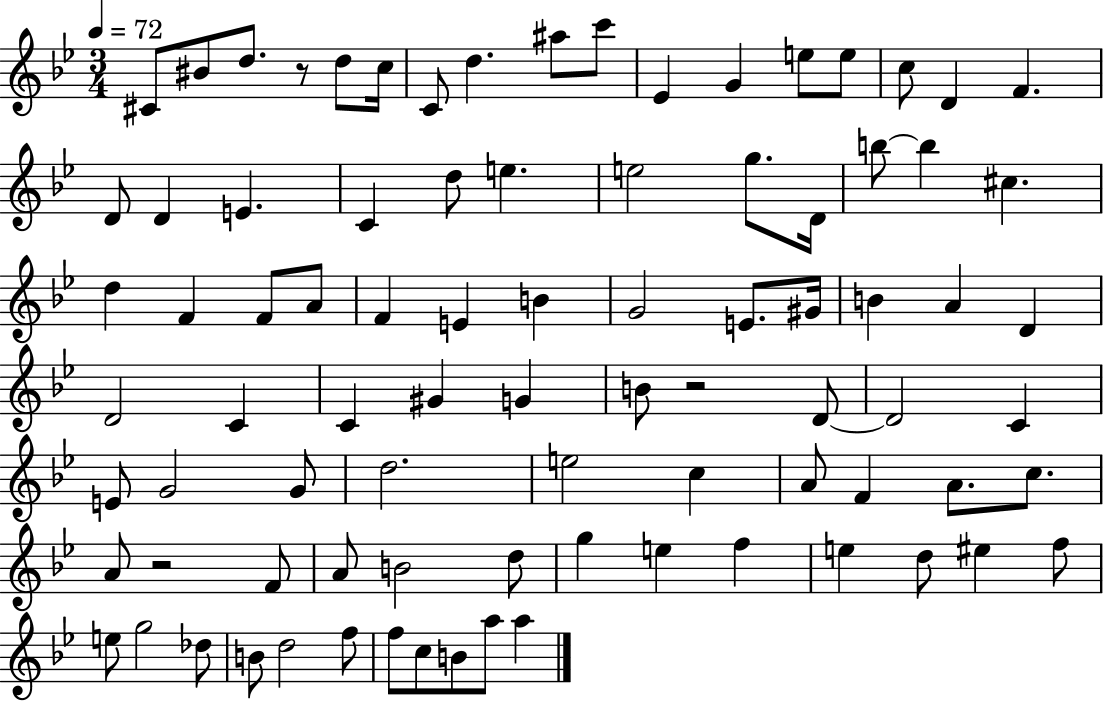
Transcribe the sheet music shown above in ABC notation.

X:1
T:
M:3/4
L:1/8
Q:1/4=72
K:Bb
^C ^B d3/2 z d =c/2 | C d3 ^a c' | E2 G2 =e =e | c D2 F3 |
D D2 =E3 | C2 d =e3 | =e4 g3/2 D/2 | =b- =b2 ^c3 |
d2 F2 F A | F2 =E2 =B2 | G4 =E3/2 ^G/2 | =B2 A2 D2 |
D4 C2 | C2 ^G2 =G2 | =B z4 D- | D4 C2 |
=E G4 G | d6 | =e4 c2 | A F2 A3/2 c3/2 |
A z4 F | A =B4 d | g2 =e2 f2 | =e2 d ^e2 f |
=e g4 _d | =B d4 f | f c =B a a2 |]